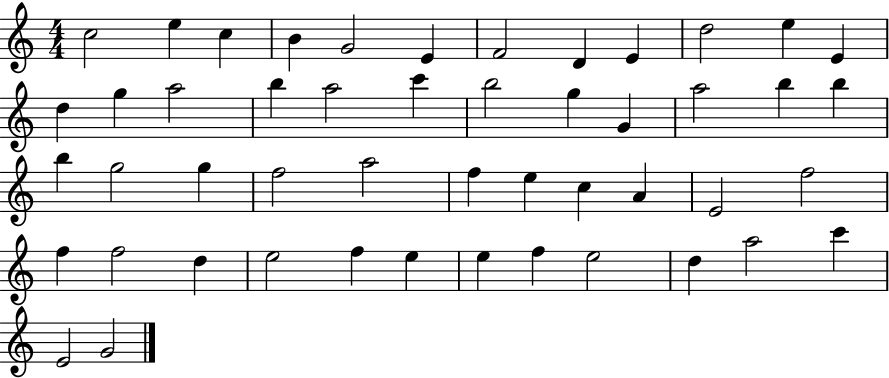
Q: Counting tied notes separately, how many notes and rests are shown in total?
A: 49